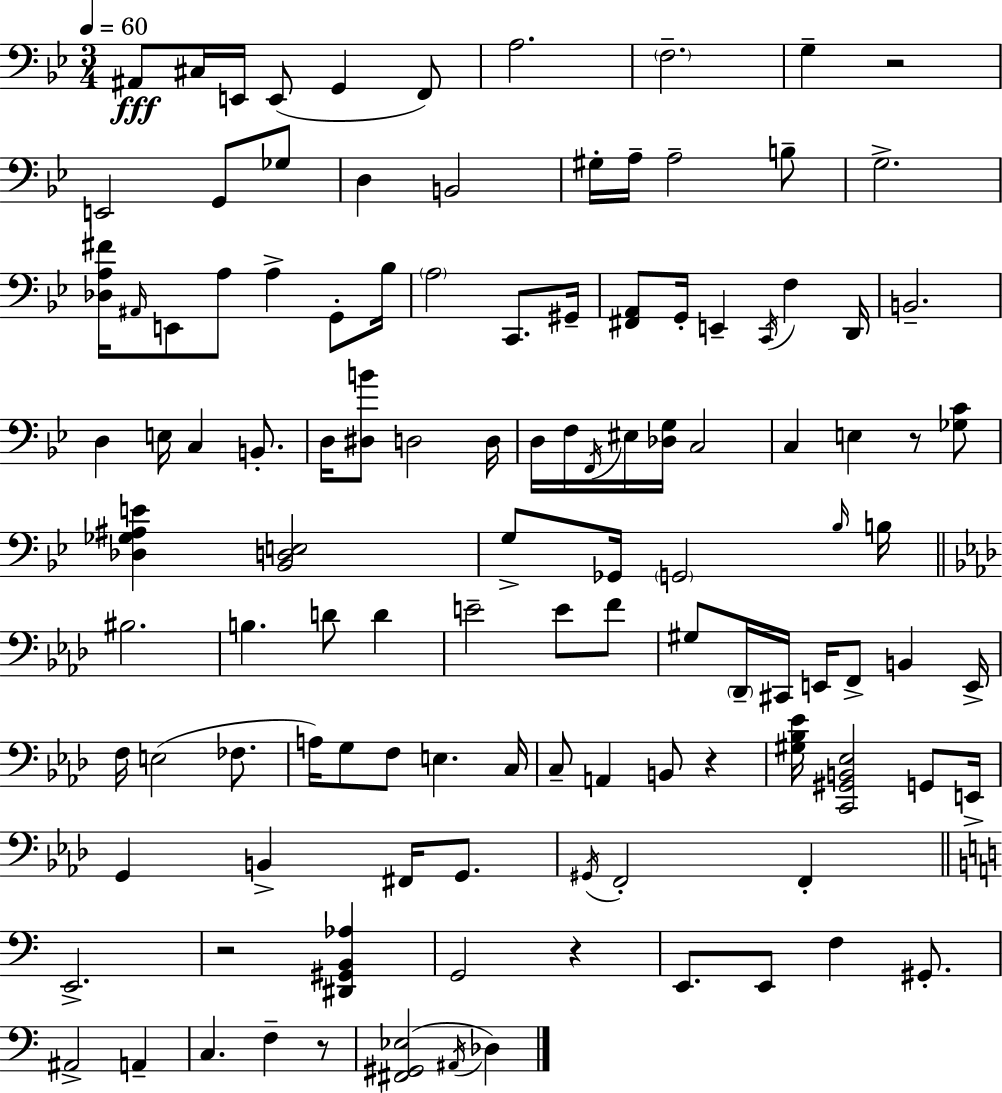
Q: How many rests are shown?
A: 6